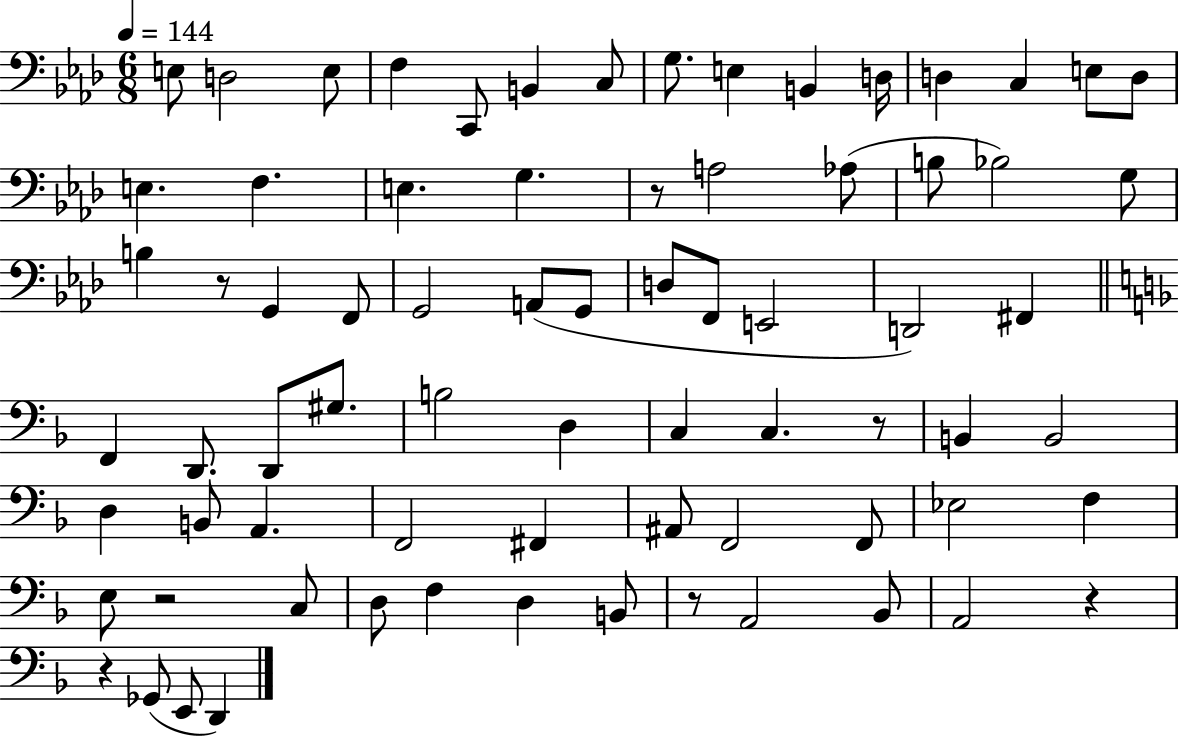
X:1
T:
M:6/8
L:1/8
Q:1/4=144
K:Ab clef=bass
=E, =D,4 =E, | F,2 C,, =B,,2 C, | G,3/2 =E,2 =B,,2 =D,/2 | =D,2 C,2 =E, =D, |
=E,3 F,3 | =E,3 G,3 | z =A,4 (_A, | =B, _B,4) G, |
=B,2 z G,,2 F,, | G,,4 (=A,, G,, | =D, F,, =E,,4 | =D,,4) ^F,,2 ||
K:F clef=bass
F,,2 D,,3/2 D,, ^G,3/2 | =B,4 D,2 | C,2 C,3 z | =B,,2 =B,,4 |
D,2 =B,, A,,3 | F,,4 ^F,,2 | ^A,, F,,4 F,, | _E,4 F,2 |
E, z4 C, | D, F,2 D,2 =B,, | z A,,4 B,, | A,,4 z2 |
z2 (_G,, E,, D,,2) |]